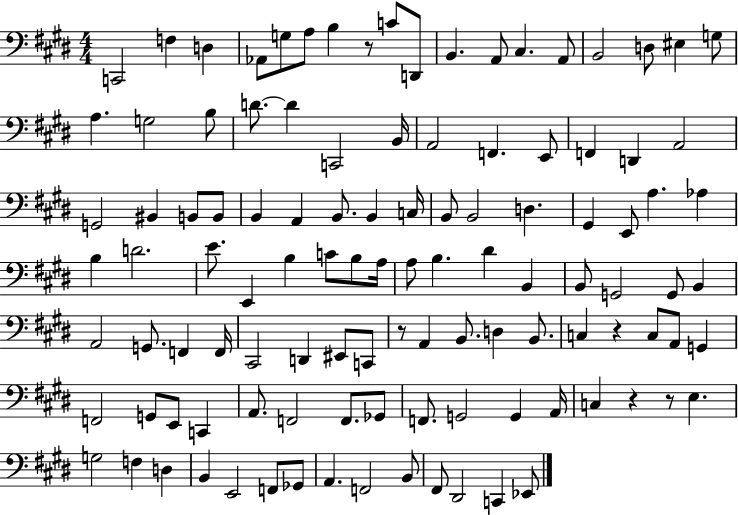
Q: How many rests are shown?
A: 5